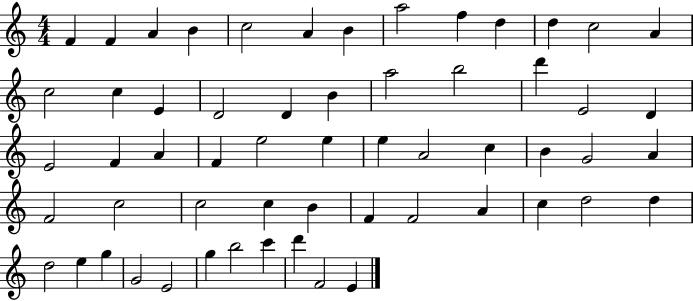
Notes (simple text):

F4/q F4/q A4/q B4/q C5/h A4/q B4/q A5/h F5/q D5/q D5/q C5/h A4/q C5/h C5/q E4/q D4/h D4/q B4/q A5/h B5/h D6/q E4/h D4/q E4/h F4/q A4/q F4/q E5/h E5/q E5/q A4/h C5/q B4/q G4/h A4/q F4/h C5/h C5/h C5/q B4/q F4/q F4/h A4/q C5/q D5/h D5/q D5/h E5/q G5/q G4/h E4/h G5/q B5/h C6/q D6/q F4/h E4/q